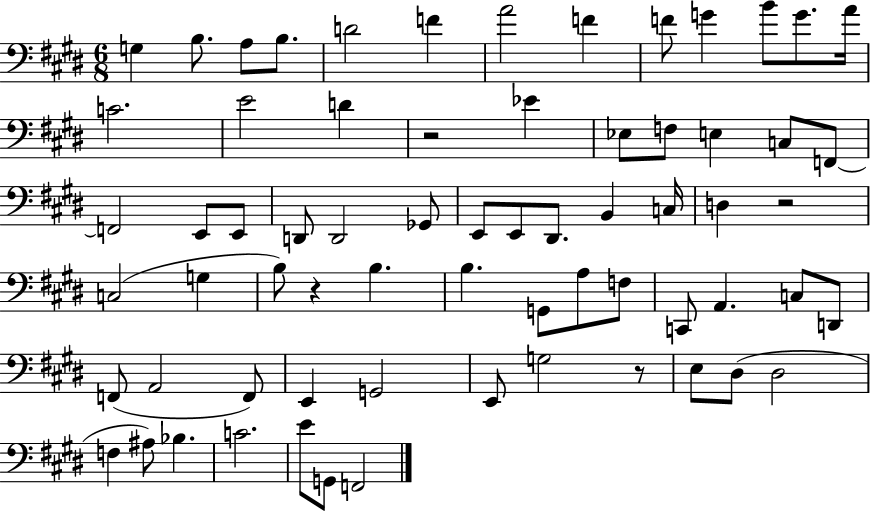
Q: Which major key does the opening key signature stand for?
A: E major